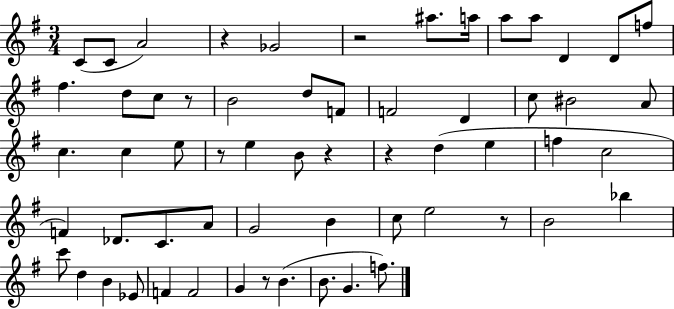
X:1
T:
M:3/4
L:1/8
K:G
(C C A4) | z2 _G4 | z4 ^a3/2 =a/2 | a a D2 D =f |
f3 d c z | B4 d =F | =F4 D2 | c ^B4 A |
c3 c2 e | z e2 B z2 | z2 (d2 e2 | =f2 c4 |
=F2) _D3/2 C3/2 A | G4 B2 | c e4 z | B4 _b2 |
c' d2 B2 _E | =F2 =F4 | G2 z (B3 | B3/2 G3 =f3/2) |]